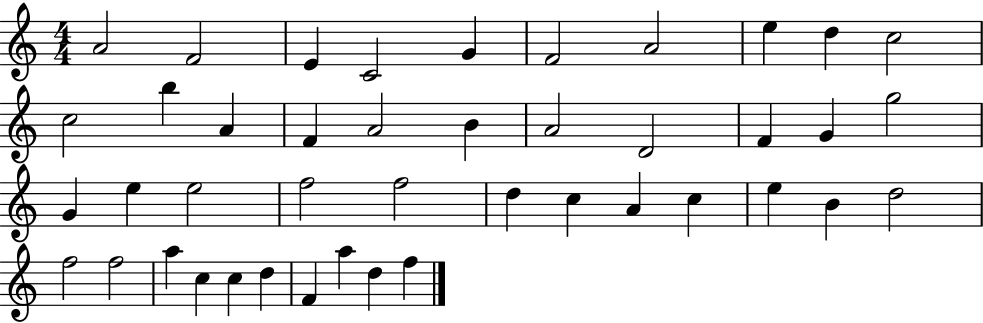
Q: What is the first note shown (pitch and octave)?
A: A4